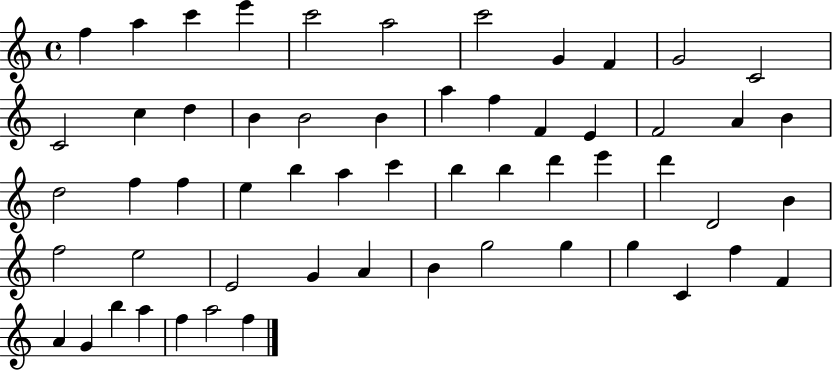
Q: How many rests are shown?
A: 0